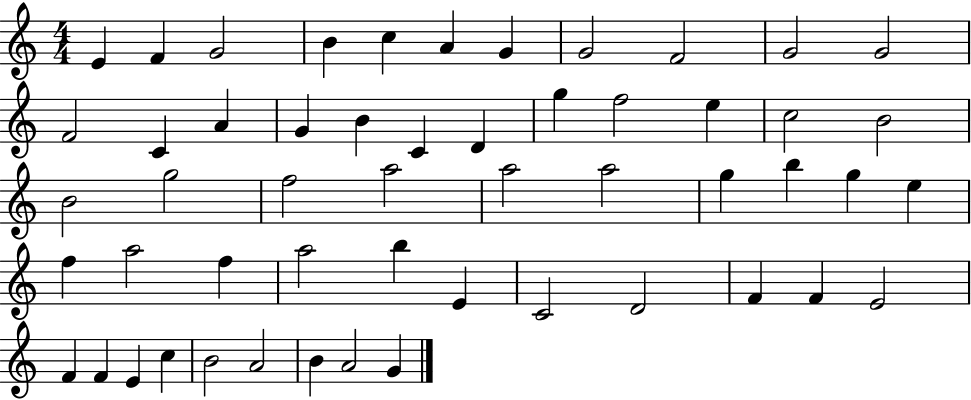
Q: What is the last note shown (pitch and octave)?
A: G4